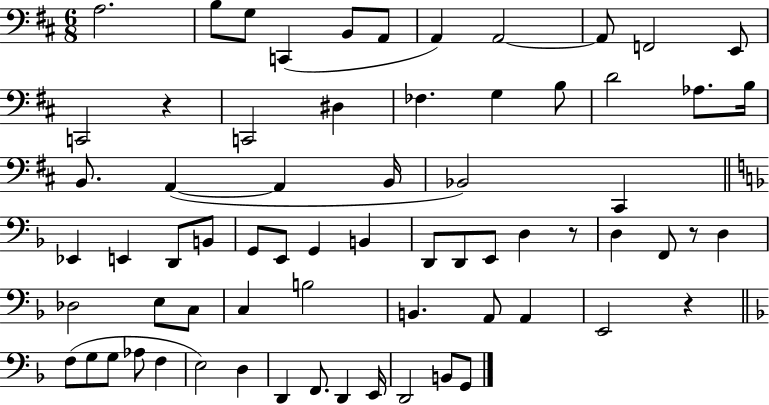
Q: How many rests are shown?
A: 4